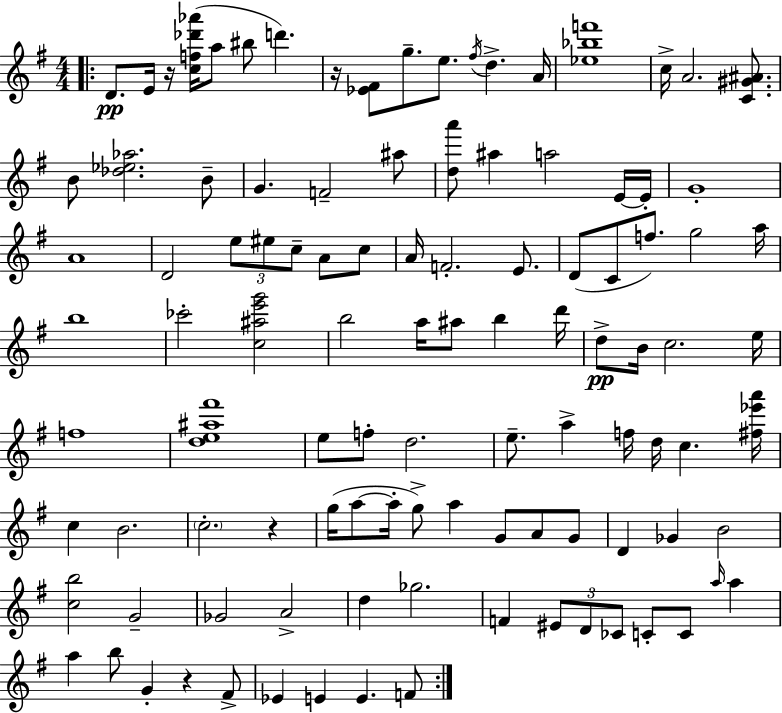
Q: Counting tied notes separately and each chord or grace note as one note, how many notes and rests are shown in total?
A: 106